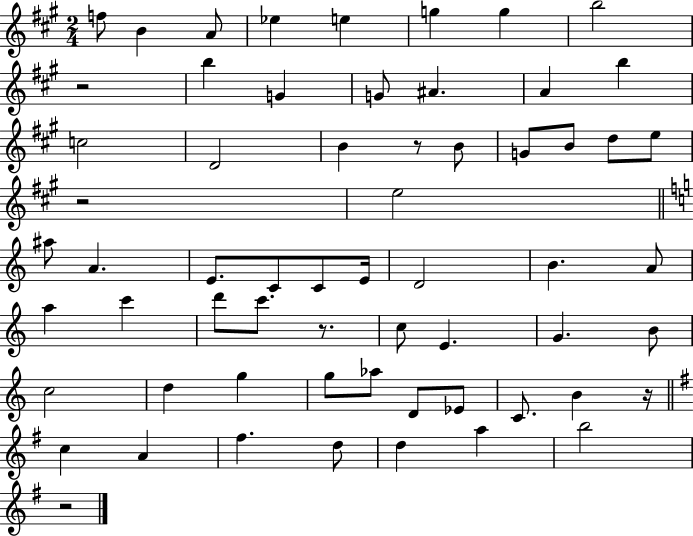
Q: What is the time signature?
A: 2/4